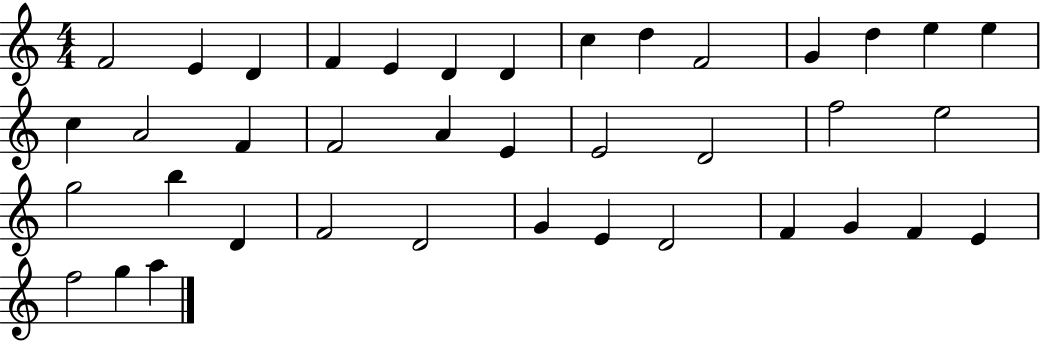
X:1
T:
M:4/4
L:1/8
K:C
F4 E2 D2 | F2 E2 D2 D2 | c2 d2 F4 | G2 d2 e2 e2 |
c2 A4 F2 | F4 A2 E2 | E4 D4 | f4 e4 |
g4 b2 D2 | F4 D4 | G2 E2 D4 | F2 G2 F2 E2 |
f4 g2 a2 |]